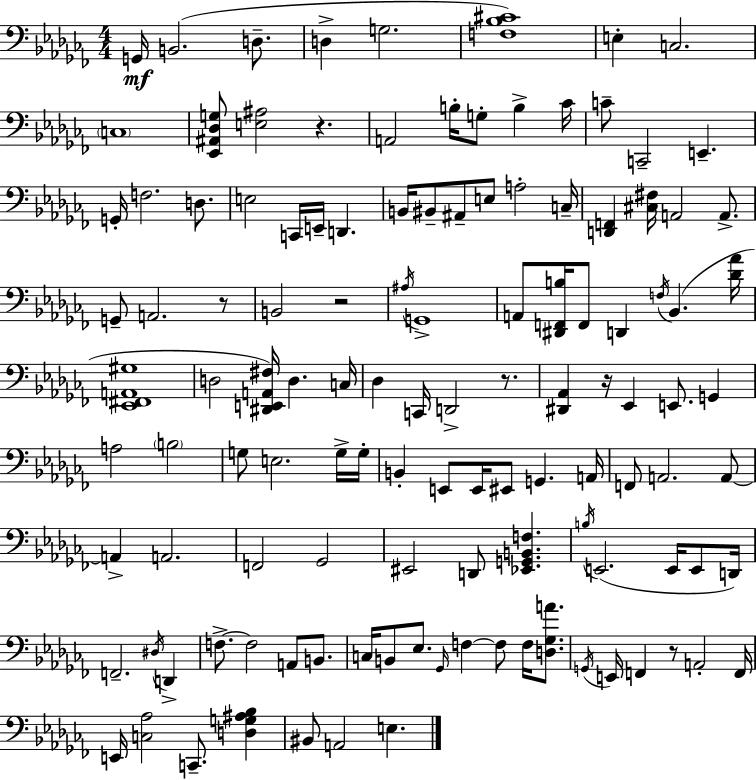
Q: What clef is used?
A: bass